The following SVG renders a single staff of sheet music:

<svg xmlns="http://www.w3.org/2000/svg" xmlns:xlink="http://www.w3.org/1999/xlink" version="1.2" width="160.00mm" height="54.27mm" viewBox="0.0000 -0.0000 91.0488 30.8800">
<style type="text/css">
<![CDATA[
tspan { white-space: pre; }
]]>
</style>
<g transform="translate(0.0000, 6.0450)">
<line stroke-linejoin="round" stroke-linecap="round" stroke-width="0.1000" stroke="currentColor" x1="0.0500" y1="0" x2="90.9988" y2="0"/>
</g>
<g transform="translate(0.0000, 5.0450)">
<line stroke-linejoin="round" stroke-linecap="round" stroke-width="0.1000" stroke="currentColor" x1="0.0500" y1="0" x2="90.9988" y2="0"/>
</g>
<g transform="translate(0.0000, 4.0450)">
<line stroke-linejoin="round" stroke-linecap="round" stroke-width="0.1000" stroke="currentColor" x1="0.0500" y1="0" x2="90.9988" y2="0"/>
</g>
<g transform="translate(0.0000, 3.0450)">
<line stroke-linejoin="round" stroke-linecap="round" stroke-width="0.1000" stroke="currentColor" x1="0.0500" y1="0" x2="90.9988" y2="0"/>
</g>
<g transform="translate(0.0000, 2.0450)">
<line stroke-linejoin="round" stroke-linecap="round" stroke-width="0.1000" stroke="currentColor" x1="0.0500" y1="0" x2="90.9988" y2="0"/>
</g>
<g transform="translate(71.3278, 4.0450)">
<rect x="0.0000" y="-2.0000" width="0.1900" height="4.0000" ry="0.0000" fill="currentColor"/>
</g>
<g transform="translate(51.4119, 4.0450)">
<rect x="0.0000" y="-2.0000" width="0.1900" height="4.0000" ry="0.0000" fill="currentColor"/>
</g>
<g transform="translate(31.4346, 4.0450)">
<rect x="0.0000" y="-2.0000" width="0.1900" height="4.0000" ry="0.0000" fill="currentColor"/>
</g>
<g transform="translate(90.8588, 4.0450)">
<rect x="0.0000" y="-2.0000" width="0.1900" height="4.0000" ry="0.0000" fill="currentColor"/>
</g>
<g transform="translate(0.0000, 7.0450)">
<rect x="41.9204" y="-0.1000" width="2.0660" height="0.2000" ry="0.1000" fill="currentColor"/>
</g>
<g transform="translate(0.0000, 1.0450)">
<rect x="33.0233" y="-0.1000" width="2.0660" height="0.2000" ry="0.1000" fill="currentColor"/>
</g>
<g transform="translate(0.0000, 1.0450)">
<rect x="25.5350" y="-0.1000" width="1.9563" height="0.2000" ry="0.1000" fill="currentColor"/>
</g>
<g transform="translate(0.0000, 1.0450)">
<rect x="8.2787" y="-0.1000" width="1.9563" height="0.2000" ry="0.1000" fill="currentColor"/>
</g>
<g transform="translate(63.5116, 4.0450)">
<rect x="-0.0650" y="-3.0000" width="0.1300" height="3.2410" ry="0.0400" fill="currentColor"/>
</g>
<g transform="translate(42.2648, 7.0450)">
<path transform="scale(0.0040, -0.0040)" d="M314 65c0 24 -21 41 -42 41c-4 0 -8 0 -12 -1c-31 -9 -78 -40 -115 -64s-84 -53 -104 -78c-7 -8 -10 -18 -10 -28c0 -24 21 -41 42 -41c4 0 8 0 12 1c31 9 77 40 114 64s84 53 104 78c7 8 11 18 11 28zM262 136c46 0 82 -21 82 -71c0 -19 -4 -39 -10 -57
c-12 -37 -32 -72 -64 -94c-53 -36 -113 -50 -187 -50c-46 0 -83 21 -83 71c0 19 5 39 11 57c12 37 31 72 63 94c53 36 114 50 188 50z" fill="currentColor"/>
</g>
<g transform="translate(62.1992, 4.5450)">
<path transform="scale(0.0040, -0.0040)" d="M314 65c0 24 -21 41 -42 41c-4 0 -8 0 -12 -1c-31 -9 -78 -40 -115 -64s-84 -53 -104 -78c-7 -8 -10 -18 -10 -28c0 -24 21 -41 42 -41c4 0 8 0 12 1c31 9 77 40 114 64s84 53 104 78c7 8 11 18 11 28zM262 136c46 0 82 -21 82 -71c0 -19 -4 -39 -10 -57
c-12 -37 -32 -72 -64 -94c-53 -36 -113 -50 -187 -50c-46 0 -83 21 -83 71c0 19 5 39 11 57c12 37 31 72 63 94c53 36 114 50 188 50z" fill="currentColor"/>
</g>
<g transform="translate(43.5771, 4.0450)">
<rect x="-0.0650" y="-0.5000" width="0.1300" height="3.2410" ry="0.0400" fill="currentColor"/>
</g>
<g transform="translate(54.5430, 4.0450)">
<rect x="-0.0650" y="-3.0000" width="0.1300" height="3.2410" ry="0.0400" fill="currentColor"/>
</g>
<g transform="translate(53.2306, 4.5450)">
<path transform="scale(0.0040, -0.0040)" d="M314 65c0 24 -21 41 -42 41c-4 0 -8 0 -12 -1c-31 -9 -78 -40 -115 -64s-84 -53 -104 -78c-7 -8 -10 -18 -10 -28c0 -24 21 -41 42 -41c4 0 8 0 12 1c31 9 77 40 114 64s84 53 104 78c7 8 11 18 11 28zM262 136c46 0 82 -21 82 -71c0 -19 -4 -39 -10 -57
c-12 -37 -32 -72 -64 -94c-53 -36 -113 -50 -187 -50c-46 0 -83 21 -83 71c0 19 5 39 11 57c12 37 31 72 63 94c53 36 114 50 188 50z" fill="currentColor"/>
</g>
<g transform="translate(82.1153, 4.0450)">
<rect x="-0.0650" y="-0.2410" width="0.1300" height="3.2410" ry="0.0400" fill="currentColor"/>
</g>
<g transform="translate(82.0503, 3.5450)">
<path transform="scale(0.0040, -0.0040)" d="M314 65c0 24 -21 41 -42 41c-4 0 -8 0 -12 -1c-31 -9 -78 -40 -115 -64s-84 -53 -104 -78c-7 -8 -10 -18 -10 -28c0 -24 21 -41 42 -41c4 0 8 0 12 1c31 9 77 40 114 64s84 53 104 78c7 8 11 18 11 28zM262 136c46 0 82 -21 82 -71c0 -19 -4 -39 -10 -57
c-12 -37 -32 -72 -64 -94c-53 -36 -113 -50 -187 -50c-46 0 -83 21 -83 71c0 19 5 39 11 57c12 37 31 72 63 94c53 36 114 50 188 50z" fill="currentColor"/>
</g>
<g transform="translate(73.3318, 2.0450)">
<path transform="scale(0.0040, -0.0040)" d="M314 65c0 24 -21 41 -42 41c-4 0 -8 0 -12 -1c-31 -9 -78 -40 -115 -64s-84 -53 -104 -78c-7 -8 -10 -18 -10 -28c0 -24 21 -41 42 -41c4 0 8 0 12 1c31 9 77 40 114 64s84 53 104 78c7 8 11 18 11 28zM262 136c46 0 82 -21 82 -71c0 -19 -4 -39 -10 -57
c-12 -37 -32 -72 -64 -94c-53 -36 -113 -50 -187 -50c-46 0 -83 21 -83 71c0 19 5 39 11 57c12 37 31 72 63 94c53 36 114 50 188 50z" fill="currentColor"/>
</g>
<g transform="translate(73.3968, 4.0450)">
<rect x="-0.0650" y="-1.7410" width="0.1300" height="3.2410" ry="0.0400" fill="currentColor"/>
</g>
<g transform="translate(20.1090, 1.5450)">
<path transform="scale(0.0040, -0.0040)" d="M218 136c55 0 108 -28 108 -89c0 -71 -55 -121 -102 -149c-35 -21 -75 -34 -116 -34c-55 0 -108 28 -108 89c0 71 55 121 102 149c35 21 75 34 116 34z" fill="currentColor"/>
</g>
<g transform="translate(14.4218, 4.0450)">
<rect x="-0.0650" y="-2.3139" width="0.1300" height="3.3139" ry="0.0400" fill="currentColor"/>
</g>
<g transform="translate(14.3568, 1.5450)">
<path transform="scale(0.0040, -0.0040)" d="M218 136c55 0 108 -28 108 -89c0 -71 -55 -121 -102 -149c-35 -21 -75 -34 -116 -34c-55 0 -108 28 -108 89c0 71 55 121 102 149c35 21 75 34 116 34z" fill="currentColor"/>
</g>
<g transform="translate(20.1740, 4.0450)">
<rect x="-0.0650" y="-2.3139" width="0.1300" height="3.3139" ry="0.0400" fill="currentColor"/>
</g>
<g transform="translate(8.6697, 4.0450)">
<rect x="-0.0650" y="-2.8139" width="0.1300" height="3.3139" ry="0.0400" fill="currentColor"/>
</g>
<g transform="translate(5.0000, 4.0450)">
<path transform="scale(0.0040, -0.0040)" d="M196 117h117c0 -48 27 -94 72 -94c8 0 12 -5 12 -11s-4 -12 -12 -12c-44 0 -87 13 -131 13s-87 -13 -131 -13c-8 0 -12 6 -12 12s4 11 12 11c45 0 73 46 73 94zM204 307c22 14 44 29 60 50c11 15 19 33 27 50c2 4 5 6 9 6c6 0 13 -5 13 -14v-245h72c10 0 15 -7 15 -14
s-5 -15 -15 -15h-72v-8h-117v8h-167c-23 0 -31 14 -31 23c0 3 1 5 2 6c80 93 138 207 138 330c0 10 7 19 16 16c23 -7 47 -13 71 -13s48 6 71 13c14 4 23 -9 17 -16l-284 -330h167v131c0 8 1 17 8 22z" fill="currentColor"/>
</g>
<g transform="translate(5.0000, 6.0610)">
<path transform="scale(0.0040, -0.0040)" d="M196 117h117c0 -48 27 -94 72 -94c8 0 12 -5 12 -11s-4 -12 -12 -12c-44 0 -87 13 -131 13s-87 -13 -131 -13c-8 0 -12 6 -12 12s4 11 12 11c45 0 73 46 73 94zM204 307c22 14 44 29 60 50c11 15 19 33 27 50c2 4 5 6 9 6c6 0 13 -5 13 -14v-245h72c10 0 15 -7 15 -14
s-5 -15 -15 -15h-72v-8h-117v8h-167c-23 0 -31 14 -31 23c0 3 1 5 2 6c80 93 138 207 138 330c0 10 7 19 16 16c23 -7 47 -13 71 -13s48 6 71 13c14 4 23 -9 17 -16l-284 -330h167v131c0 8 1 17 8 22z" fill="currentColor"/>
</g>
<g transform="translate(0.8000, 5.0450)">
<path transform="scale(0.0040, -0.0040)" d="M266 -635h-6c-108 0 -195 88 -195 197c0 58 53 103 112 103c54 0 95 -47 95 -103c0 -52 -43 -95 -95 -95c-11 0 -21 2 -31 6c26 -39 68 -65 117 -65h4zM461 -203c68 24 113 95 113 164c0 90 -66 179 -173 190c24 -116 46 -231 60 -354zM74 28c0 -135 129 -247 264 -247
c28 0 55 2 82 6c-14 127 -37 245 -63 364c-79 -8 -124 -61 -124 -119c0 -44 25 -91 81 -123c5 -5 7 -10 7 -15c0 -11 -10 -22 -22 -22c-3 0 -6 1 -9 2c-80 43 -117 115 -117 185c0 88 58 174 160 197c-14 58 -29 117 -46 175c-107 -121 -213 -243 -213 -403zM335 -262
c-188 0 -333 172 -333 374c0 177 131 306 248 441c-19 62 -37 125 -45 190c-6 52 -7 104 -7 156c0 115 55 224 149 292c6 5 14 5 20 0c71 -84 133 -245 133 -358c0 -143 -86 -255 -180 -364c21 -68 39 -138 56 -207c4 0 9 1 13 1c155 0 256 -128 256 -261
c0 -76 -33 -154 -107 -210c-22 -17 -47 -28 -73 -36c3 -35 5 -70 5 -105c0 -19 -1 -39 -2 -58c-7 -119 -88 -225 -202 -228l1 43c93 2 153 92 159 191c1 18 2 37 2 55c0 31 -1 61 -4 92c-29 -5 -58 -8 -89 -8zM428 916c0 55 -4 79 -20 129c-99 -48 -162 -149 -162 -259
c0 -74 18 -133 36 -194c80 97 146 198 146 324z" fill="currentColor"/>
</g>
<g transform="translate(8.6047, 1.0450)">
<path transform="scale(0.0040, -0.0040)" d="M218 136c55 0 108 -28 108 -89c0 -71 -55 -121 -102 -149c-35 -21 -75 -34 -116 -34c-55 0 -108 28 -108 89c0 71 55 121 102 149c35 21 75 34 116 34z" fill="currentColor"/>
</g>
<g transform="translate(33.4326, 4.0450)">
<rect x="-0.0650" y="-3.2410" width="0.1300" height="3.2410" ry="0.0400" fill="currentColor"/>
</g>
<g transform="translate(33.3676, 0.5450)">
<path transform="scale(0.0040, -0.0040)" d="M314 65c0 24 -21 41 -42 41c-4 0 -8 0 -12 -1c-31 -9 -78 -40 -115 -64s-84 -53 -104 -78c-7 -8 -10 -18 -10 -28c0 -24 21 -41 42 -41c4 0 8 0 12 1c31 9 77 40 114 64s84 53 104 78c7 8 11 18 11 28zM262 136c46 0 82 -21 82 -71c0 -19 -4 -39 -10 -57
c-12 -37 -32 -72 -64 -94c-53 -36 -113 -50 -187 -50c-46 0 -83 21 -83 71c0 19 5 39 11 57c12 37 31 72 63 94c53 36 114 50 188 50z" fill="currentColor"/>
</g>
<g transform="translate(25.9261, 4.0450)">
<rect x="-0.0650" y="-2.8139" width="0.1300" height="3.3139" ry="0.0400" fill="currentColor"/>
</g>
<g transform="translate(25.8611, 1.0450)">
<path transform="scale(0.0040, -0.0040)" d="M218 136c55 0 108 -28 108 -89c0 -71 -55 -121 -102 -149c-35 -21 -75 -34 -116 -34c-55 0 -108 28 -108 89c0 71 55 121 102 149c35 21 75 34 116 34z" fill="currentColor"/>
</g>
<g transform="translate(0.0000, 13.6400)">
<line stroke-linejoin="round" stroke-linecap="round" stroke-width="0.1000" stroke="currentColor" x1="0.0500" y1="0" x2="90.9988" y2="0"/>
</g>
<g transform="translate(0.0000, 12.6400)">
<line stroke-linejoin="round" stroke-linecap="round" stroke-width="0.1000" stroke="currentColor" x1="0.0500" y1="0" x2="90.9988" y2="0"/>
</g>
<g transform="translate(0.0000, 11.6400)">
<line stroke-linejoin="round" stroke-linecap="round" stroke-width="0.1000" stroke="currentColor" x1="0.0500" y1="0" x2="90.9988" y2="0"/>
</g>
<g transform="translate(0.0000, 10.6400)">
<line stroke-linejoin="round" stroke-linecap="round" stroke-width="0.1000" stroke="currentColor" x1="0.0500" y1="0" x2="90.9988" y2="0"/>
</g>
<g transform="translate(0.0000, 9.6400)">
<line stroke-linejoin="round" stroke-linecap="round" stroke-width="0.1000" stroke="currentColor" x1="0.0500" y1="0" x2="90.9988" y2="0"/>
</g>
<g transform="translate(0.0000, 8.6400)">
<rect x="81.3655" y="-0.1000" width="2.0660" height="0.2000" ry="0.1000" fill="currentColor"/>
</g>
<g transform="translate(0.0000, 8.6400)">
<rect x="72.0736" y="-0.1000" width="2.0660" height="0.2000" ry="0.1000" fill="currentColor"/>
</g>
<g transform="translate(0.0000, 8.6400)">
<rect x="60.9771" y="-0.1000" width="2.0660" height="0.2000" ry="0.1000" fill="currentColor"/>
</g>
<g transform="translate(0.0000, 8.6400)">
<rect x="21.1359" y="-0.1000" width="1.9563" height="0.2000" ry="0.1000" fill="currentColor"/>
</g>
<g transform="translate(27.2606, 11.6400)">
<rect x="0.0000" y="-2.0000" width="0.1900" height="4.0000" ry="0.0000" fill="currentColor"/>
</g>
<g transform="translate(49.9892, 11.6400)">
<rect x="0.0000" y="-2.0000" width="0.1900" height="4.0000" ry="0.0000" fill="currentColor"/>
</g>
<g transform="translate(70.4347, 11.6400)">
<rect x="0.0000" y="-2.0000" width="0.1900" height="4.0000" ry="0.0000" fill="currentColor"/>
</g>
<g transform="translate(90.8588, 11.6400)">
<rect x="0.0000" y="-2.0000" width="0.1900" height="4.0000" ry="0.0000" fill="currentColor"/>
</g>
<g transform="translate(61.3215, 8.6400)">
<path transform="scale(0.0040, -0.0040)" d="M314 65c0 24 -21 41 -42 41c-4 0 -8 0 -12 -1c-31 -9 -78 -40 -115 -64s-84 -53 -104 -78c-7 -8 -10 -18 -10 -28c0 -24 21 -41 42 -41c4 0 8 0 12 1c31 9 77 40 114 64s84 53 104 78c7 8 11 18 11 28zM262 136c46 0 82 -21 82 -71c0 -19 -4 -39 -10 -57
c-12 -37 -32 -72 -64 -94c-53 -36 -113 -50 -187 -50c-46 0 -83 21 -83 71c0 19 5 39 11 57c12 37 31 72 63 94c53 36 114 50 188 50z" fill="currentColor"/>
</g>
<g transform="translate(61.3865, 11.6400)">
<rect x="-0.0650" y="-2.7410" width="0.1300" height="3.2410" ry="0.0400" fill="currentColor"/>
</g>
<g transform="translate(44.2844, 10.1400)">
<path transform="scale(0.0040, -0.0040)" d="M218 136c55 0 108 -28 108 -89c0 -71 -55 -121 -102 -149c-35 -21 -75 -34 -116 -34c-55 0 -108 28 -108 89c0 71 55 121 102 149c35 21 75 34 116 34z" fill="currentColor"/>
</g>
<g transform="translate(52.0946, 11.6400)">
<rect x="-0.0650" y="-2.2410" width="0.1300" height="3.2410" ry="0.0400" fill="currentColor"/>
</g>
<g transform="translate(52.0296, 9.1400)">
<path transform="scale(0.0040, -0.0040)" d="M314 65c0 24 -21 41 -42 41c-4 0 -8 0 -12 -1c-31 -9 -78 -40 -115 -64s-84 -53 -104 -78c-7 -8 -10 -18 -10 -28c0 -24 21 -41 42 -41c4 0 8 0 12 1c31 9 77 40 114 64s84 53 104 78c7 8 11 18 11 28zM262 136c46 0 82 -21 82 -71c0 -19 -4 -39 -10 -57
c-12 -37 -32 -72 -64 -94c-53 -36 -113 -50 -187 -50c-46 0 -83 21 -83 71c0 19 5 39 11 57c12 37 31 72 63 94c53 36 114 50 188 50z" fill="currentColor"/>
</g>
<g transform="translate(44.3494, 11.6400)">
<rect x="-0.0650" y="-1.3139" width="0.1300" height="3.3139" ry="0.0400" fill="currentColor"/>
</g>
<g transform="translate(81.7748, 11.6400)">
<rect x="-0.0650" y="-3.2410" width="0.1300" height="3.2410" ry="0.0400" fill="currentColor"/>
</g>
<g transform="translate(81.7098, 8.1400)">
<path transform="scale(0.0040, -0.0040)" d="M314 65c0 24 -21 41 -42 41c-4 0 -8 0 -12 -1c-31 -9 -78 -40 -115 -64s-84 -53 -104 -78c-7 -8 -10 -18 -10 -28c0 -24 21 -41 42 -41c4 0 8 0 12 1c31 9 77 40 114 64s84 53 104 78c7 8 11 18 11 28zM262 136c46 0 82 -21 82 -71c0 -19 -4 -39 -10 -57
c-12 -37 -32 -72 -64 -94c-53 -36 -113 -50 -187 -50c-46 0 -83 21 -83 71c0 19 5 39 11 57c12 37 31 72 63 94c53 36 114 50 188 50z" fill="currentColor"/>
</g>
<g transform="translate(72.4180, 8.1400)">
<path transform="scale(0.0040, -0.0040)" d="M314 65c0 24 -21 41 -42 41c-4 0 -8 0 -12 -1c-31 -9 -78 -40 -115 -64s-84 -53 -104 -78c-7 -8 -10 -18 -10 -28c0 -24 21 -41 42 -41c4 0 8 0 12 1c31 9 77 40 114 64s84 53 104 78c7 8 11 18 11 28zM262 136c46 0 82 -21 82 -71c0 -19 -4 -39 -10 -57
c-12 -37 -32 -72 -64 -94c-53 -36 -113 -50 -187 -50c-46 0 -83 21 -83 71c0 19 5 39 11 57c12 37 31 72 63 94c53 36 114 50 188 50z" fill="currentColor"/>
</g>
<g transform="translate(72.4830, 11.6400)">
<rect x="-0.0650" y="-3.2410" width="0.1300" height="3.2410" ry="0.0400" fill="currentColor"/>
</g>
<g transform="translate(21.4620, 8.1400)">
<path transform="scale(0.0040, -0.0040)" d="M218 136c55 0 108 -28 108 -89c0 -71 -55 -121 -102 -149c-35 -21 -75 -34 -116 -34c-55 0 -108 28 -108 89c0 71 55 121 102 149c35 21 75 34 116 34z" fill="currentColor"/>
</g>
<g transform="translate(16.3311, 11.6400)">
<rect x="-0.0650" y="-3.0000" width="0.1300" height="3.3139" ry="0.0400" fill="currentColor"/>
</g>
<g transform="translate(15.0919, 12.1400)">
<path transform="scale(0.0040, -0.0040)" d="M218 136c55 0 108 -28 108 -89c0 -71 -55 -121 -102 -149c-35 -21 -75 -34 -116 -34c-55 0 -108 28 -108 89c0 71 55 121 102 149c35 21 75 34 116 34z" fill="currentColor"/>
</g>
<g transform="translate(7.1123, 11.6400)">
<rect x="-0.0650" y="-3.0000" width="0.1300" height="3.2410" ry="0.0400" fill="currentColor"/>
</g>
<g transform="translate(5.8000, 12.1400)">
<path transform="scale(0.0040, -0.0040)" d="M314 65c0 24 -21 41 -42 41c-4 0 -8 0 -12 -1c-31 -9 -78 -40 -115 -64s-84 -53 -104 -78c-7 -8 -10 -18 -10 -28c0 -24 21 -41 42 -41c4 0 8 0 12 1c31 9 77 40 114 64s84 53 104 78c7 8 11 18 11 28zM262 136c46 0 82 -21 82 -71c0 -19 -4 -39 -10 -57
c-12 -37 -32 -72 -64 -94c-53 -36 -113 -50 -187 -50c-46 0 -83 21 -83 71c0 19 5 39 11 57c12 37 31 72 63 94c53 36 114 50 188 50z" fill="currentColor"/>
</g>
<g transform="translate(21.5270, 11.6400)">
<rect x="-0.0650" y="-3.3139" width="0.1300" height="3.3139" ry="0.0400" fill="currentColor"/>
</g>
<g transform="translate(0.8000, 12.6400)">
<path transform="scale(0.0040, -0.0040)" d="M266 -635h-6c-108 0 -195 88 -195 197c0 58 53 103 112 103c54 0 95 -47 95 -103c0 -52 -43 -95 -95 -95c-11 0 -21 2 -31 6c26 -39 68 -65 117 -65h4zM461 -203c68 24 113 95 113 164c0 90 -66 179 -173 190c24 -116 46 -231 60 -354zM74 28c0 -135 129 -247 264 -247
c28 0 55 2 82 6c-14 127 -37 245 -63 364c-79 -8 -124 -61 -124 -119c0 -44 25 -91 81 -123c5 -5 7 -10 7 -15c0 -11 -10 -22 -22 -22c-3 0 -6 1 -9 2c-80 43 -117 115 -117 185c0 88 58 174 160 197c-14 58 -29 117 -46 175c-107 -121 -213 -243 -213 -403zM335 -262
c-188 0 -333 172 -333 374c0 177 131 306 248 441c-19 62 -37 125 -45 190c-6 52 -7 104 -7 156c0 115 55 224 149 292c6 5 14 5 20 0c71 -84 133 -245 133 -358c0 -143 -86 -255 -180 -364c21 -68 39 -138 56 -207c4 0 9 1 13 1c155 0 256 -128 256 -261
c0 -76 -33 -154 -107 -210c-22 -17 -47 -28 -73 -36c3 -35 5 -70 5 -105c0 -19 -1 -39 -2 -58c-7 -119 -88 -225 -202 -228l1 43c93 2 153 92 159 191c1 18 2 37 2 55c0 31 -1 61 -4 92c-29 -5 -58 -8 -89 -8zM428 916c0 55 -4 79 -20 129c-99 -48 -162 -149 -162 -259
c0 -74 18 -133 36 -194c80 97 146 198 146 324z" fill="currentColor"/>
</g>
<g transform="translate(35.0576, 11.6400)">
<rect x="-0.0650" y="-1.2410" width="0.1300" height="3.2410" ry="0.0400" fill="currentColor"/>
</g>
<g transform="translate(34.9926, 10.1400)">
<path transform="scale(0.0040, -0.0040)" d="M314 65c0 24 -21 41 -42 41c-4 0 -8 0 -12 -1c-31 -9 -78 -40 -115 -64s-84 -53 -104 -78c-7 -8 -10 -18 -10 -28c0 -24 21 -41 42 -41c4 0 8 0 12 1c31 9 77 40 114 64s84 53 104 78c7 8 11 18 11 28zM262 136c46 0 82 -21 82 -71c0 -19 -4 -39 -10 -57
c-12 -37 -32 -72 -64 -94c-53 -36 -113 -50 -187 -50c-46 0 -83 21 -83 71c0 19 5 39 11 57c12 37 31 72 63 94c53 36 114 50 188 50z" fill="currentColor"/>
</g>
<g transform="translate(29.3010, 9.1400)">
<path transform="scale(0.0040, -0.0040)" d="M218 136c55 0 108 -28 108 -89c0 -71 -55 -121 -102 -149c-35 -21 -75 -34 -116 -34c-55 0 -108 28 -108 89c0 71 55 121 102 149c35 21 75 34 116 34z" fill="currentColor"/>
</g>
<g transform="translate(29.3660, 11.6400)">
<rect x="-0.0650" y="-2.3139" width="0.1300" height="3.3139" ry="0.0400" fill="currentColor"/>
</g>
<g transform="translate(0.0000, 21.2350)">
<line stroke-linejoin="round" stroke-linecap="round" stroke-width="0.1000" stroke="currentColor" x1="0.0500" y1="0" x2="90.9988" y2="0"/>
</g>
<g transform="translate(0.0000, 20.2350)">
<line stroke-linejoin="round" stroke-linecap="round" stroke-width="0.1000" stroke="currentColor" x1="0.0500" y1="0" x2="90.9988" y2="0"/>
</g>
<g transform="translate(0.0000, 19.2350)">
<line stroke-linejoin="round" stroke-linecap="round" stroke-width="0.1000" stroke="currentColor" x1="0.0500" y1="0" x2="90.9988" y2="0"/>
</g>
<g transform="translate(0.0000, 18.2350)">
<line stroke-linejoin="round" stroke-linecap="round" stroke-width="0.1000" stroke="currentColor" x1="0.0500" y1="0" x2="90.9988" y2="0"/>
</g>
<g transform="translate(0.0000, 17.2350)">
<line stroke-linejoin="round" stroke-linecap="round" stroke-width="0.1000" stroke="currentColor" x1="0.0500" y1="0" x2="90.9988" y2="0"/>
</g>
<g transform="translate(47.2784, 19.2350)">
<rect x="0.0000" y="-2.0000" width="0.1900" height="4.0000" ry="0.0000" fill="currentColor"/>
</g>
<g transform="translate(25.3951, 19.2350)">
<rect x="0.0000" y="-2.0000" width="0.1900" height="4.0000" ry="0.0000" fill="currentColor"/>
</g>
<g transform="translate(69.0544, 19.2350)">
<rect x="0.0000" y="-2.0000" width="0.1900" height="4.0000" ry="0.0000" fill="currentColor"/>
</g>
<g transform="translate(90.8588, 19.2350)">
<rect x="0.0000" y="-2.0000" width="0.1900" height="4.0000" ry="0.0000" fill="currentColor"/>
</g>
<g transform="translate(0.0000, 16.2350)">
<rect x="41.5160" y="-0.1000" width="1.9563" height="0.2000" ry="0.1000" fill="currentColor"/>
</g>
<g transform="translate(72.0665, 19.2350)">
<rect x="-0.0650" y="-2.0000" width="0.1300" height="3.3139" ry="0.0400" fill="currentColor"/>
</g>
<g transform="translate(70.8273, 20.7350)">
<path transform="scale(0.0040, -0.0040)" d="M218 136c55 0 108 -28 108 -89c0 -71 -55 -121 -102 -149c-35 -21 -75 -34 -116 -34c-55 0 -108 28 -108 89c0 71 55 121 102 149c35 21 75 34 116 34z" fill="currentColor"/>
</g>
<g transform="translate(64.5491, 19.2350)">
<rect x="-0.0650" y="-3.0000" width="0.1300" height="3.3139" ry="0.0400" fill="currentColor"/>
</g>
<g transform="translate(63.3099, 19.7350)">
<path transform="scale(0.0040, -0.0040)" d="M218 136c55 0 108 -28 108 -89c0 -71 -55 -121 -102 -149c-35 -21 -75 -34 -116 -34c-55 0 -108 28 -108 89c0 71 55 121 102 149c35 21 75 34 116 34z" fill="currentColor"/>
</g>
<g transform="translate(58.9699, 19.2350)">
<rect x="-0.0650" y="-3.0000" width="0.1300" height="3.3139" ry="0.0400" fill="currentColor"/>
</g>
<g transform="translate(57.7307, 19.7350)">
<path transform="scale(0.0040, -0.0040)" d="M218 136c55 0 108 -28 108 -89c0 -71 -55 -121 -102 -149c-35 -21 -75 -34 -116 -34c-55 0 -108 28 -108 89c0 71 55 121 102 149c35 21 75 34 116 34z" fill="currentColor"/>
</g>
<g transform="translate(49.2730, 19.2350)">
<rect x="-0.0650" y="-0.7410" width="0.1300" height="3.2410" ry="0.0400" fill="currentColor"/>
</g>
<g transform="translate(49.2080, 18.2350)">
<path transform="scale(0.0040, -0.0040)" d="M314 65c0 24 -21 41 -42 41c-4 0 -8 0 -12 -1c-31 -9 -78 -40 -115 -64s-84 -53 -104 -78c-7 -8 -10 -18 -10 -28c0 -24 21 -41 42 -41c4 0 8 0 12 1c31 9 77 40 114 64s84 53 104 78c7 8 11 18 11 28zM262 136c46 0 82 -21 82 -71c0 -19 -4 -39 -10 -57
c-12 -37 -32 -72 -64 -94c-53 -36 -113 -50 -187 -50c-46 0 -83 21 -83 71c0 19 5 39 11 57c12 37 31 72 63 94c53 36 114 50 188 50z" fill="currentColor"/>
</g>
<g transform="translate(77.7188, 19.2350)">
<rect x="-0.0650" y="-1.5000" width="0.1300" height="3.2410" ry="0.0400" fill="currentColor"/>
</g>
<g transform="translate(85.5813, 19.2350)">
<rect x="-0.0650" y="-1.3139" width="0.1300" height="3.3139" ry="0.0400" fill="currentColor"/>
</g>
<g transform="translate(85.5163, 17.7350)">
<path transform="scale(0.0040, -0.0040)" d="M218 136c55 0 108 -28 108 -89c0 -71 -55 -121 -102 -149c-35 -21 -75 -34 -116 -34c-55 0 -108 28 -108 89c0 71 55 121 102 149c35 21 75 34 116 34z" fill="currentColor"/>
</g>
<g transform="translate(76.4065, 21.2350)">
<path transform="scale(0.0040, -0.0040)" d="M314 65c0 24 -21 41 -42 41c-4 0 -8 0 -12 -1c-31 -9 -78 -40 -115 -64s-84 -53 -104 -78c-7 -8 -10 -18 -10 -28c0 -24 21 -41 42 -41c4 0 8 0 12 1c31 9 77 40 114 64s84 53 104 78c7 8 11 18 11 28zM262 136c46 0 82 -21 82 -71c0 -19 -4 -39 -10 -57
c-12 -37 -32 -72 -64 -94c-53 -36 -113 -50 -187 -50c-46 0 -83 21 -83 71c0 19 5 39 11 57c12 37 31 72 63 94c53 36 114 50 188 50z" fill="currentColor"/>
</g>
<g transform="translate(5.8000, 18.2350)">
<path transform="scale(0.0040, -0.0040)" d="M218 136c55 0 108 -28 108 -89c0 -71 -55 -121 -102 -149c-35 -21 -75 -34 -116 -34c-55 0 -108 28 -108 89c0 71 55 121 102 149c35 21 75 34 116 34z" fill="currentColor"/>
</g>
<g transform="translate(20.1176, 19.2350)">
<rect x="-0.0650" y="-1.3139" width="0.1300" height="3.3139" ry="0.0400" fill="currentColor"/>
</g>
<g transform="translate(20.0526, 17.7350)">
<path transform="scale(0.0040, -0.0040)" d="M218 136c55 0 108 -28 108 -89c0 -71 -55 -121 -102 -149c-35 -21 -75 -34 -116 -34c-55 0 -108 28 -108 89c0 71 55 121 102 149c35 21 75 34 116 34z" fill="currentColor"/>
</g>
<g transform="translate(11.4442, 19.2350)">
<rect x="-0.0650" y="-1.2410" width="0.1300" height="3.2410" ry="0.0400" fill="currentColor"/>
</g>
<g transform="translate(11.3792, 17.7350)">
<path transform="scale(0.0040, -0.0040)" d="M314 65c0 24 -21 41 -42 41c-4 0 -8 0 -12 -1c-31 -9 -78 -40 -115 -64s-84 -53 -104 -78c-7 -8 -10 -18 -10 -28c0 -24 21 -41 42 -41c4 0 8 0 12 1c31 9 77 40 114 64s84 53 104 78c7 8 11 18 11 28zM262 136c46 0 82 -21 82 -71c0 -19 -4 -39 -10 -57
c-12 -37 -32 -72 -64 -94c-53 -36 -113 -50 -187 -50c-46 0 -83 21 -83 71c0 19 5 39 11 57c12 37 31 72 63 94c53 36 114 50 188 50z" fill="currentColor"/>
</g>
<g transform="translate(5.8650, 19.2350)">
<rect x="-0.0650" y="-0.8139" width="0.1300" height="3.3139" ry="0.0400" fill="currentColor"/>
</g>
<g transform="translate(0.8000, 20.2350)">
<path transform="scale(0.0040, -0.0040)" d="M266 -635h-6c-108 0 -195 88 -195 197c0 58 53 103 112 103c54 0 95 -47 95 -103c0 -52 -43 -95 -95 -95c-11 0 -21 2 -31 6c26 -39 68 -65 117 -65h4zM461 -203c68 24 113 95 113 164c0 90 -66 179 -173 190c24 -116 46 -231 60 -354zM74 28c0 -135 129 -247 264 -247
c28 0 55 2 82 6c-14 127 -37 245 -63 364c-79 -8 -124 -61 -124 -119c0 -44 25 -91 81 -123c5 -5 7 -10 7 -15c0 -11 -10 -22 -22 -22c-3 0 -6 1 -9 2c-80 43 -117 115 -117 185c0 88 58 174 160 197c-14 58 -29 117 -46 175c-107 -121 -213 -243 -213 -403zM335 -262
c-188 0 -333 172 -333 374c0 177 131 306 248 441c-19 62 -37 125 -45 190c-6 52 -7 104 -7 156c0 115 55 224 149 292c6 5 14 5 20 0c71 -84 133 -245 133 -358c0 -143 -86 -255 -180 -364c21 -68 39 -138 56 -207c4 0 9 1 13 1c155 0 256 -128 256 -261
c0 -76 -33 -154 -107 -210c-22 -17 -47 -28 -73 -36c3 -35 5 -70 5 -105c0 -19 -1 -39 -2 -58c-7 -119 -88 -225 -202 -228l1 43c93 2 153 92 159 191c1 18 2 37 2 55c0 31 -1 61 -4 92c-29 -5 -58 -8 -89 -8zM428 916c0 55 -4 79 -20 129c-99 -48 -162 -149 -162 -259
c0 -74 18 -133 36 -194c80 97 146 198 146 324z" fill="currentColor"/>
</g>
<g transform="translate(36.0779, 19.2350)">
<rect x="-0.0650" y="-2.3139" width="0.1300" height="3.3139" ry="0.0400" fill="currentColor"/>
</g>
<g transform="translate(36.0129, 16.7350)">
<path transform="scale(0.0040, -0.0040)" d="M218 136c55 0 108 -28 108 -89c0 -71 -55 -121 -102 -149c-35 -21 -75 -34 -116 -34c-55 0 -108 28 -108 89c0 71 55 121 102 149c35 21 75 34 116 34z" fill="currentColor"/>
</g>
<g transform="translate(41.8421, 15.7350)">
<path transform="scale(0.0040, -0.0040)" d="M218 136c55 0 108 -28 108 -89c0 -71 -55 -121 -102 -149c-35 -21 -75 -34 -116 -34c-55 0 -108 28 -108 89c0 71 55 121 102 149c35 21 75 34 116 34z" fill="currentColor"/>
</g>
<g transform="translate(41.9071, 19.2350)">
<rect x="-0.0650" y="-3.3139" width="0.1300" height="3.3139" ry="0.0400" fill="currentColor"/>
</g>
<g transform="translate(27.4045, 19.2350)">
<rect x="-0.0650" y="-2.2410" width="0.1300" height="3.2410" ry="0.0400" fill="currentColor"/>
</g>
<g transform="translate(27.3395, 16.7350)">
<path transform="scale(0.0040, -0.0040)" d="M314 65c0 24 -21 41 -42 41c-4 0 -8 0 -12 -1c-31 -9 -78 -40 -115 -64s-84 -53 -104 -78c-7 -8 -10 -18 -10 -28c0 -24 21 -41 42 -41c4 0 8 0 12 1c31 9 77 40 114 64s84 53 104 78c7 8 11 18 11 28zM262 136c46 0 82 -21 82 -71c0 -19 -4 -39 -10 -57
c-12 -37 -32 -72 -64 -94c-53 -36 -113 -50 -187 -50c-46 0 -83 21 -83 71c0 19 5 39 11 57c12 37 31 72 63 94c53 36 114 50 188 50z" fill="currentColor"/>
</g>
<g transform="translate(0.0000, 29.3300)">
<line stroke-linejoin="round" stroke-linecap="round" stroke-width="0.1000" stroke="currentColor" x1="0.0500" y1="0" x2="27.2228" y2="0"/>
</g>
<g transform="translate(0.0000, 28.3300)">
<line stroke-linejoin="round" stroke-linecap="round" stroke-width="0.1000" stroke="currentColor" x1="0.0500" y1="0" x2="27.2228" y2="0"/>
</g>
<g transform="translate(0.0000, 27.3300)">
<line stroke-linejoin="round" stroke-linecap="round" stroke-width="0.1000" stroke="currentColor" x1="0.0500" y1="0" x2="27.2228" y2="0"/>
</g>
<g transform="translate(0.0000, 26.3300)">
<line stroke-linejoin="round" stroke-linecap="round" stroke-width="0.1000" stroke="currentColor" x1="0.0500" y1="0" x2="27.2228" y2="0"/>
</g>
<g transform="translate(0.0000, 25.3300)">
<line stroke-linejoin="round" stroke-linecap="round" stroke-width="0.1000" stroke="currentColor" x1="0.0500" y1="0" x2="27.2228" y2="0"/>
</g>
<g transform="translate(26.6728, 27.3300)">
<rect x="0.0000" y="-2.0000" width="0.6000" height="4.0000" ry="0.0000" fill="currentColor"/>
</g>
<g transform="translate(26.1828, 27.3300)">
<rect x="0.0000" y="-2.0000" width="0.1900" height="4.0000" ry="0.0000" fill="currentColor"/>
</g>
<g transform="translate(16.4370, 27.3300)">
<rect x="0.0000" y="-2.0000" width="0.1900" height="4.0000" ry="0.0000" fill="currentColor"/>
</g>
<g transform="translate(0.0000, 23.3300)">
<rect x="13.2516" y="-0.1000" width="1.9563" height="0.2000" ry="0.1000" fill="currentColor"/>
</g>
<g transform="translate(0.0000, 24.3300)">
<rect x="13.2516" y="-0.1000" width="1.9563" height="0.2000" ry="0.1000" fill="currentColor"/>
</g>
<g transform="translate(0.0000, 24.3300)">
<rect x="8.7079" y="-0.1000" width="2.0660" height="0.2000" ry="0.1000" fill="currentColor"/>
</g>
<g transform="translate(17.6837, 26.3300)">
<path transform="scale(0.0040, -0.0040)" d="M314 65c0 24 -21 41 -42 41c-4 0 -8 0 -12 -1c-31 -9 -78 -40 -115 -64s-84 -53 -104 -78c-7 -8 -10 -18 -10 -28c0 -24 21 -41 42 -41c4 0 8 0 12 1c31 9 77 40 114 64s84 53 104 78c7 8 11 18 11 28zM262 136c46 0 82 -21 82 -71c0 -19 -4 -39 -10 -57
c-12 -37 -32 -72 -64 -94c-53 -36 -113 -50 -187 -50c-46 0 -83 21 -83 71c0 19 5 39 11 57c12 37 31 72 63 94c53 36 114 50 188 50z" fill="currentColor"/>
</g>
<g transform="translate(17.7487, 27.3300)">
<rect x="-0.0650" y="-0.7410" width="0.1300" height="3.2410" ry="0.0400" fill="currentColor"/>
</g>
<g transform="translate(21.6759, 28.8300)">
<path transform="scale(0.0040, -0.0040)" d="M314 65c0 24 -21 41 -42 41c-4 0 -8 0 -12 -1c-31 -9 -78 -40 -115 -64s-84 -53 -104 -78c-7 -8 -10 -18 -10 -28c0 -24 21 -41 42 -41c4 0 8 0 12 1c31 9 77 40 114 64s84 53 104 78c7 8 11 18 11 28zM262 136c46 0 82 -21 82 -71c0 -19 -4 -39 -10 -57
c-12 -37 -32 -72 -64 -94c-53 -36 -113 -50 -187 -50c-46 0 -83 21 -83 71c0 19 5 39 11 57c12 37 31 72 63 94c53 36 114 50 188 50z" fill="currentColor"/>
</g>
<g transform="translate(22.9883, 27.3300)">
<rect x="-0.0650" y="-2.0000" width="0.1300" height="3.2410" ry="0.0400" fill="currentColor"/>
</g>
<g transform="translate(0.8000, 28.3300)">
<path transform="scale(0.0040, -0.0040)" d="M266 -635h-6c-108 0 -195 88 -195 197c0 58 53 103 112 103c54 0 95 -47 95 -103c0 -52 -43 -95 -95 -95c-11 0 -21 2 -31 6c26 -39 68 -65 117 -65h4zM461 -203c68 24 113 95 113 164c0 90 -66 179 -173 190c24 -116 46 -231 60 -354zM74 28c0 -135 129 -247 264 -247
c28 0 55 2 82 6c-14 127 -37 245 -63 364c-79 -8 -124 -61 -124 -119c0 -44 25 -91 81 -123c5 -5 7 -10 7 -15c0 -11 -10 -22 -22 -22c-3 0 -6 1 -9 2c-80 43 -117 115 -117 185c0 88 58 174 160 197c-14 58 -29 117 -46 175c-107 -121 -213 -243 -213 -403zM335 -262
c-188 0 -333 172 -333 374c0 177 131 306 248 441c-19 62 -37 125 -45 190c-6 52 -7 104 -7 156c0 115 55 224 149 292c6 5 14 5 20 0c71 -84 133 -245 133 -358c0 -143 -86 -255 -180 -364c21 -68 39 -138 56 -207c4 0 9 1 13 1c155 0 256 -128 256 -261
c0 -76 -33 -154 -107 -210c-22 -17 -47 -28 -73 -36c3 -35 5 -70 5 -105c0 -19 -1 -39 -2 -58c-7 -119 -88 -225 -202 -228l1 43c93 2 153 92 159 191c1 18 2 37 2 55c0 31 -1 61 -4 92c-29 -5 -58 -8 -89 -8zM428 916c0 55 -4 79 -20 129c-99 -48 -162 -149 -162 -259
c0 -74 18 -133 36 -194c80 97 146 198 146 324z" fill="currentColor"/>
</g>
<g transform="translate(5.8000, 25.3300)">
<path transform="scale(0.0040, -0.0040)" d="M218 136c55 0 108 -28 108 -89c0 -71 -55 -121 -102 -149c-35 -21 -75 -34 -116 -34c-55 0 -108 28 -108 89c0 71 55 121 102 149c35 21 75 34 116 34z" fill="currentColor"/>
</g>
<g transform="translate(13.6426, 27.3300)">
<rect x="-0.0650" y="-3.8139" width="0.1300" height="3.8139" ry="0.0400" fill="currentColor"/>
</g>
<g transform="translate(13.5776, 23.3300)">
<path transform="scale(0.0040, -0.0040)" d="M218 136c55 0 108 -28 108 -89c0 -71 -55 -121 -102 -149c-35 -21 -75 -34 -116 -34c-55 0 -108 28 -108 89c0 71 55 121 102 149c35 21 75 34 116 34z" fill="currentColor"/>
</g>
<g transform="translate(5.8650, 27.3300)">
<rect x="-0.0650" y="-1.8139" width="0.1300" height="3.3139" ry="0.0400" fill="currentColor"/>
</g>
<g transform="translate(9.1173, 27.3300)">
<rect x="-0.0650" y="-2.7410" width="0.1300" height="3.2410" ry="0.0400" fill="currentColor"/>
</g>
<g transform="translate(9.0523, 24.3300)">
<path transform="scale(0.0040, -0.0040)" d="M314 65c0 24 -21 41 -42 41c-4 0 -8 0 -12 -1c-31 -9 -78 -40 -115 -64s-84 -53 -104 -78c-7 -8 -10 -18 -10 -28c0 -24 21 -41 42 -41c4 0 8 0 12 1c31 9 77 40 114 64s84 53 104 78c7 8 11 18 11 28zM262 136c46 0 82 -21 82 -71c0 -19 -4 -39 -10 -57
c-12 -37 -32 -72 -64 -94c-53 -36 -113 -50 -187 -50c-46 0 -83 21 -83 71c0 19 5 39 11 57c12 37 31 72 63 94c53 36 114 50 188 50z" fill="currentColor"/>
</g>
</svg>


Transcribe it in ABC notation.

X:1
T:
M:4/4
L:1/8
K:C
a2 g2 g2 a2 | b4 C4 | A4 A4 | f4 c4 |
A4 A2 b2 | g2 e4 e2 | g4 a4 | b4 b4 |
d2 e4 e2 | g4 g2 b2 | d4 A2 A2 | F2 E4 e2 |
f2 a4 c'2 | d4 F4 |]